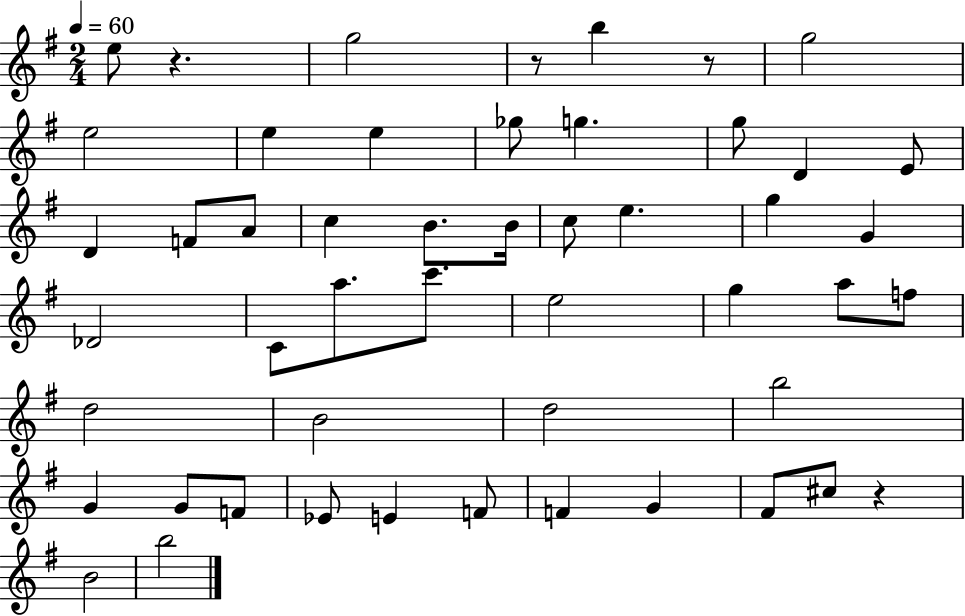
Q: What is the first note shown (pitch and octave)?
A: E5